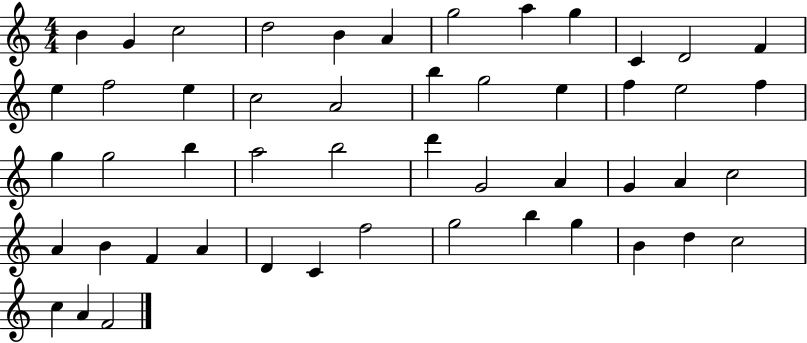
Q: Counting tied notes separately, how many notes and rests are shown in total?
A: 50